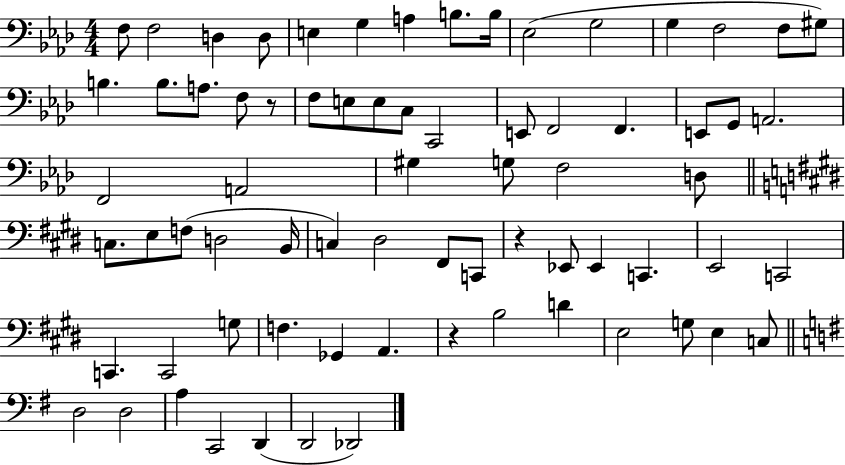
F3/e F3/h D3/q D3/e E3/q G3/q A3/q B3/e. B3/s Eb3/h G3/h G3/q F3/h F3/e G#3/e B3/q. B3/e. A3/e. F3/e R/e F3/e E3/e E3/e C3/e C2/h E2/e F2/h F2/q. E2/e G2/e A2/h. F2/h A2/h G#3/q G3/e F3/h D3/e C3/e. E3/e F3/e D3/h B2/s C3/q D#3/h F#2/e C2/e R/q Eb2/e Eb2/q C2/q. E2/h C2/h C2/q. C2/h G3/e F3/q. Gb2/q A2/q. R/q B3/h D4/q E3/h G3/e E3/q C3/e D3/h D3/h A3/q C2/h D2/q D2/h Db2/h